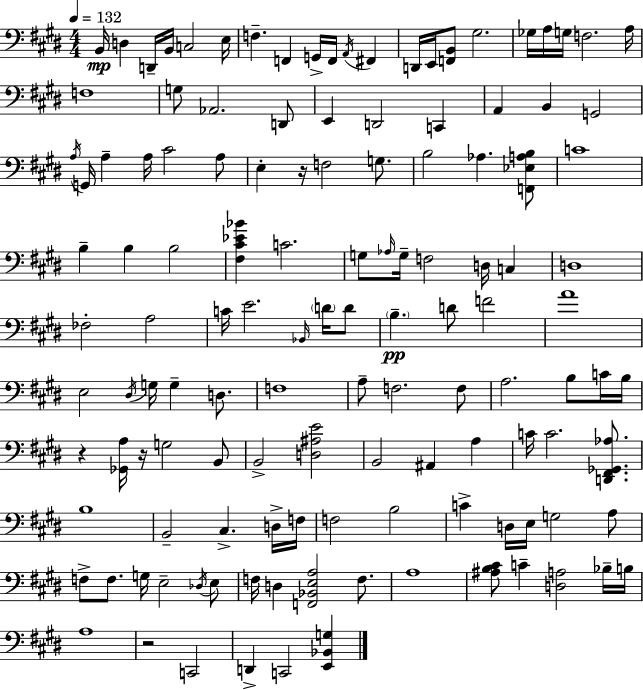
B2/s D3/q D2/s B2/s C3/h E3/s F3/q. F2/q G2/s F2/s {A2/s} F#2/q D2/s E2/s [F2,B2]/e G#3/h. Gb3/s A3/s G3/s F3/h. A3/s F3/w G3/e Ab2/h. D2/e E2/q D2/h C2/q A2/q B2/q G2/h {A3/s} G2/s A3/q A3/s C#4/h A3/e E3/q R/s F3/h G3/e. B3/h Ab3/q. [F2,Eb3,A3,B3]/e C4/w B3/q B3/q B3/h [F#3,C#4,Eb4,Bb4]/q C4/h. G3/e {Ab3/s} G3/s F3/h D3/s C3/q D3/w Fb3/h A3/h C4/s E4/h. {Bb2/s} D4/s D4/e B3/q. D4/e F4/h A4/w E3/h {D#3/s} G3/s G3/q D3/e. F3/w A3/e F3/h. F3/e A3/h. B3/e C4/s B3/s R/q [Gb2,A3]/s R/s G3/h B2/e B2/h [D3,A#3,E4]/h B2/h A#2/q A3/q C4/s C4/h. [D2,F#2,Gb2,Ab3]/e. B3/w B2/h C#3/q. D3/s F3/s F3/h B3/h C4/q D3/s E3/s G3/h A3/e F3/e F3/e. G3/s E3/h {Db3/s} E3/e F3/s D3/q [F2,Bb2,E3,A3]/h F3/e. A3/w [A#3,B3,C#4]/e C4/q [D3,A3]/h Bb3/s B3/s A3/w R/h C2/h D2/q C2/h [E2,Bb2,G3]/q